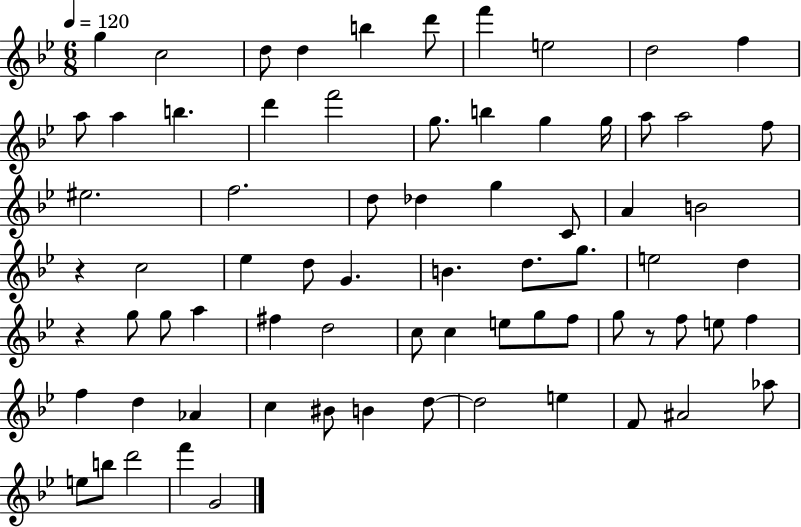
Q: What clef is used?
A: treble